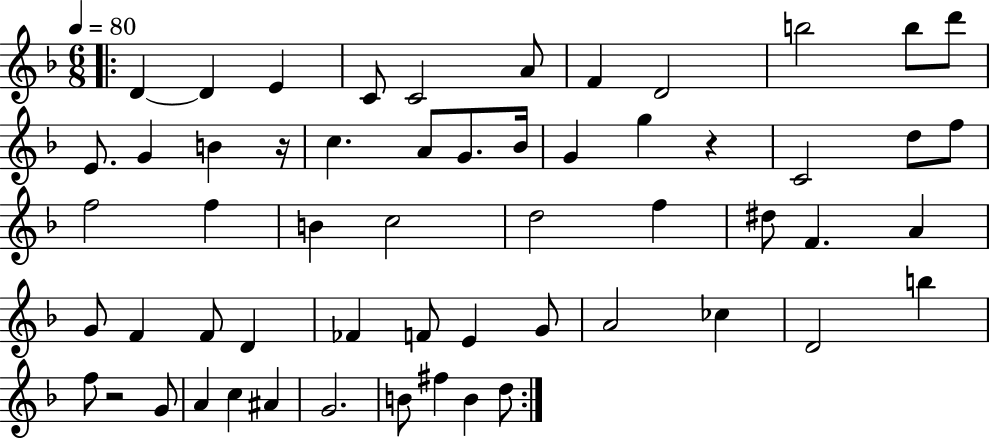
D4/q D4/q E4/q C4/e C4/h A4/e F4/q D4/h B5/h B5/e D6/e E4/e. G4/q B4/q R/s C5/q. A4/e G4/e. Bb4/s G4/q G5/q R/q C4/h D5/e F5/e F5/h F5/q B4/q C5/h D5/h F5/q D#5/e F4/q. A4/q G4/e F4/q F4/e D4/q Fb4/q F4/e E4/q G4/e A4/h Cb5/q D4/h B5/q F5/e R/h G4/e A4/q C5/q A#4/q G4/h. B4/e F#5/q B4/q D5/e